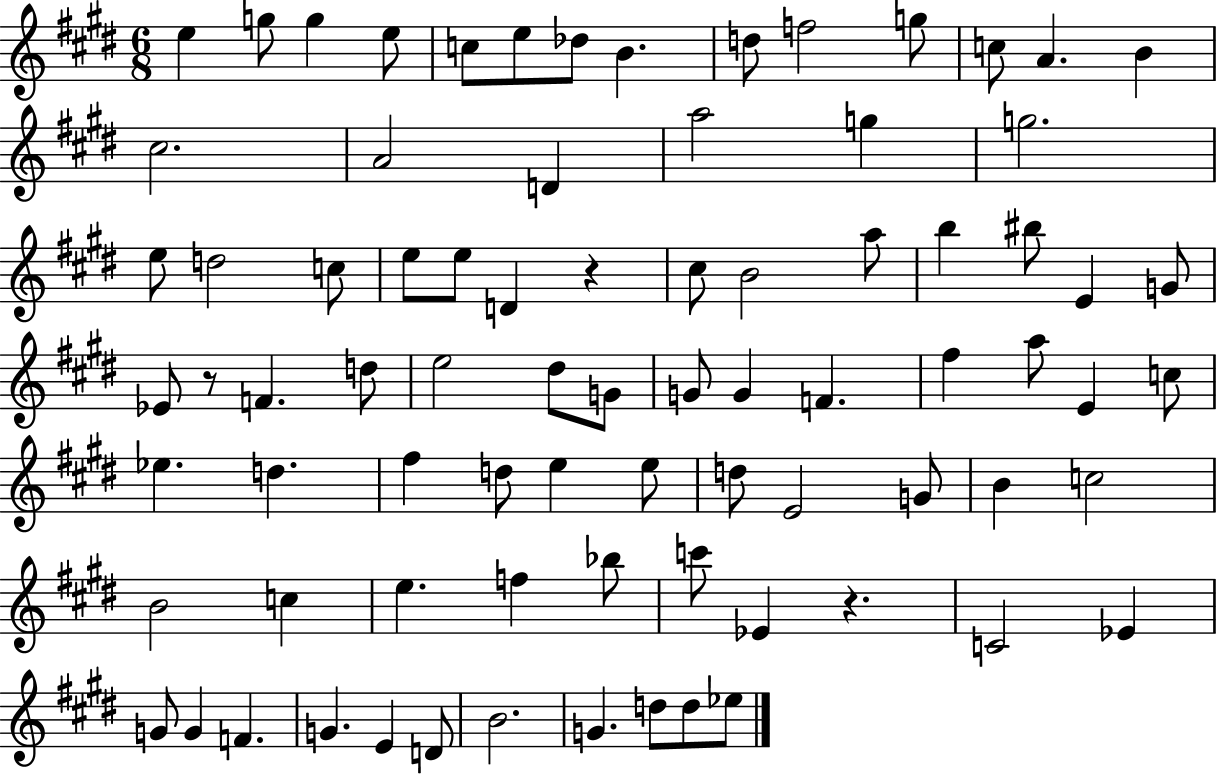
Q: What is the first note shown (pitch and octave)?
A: E5